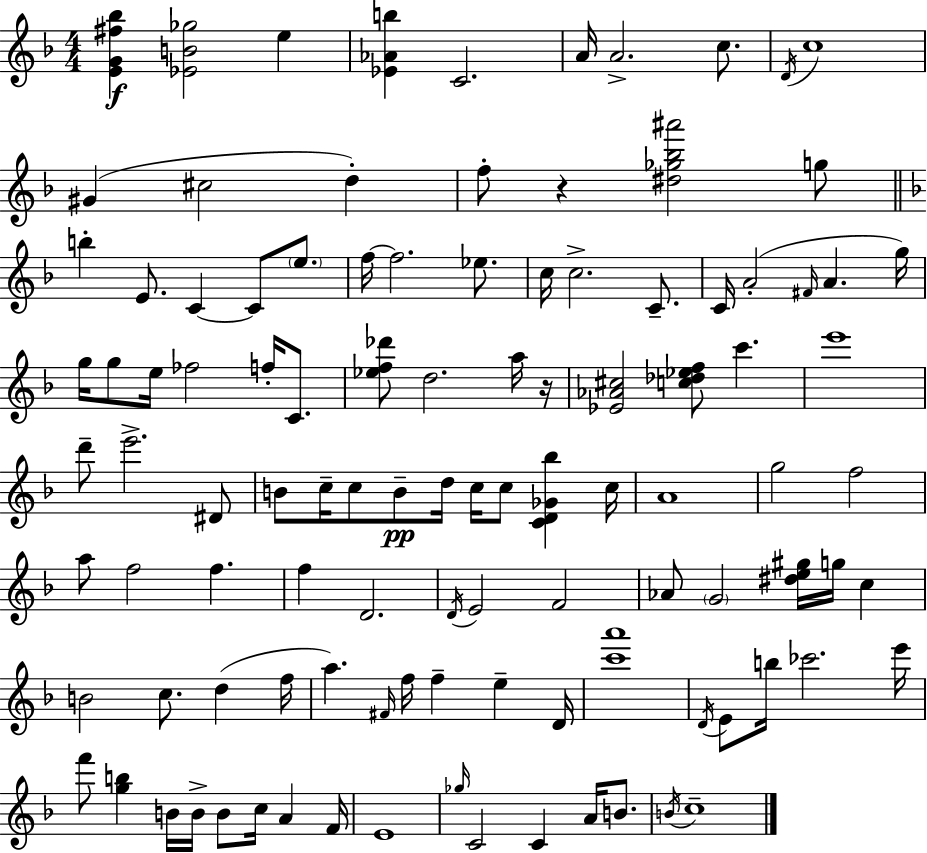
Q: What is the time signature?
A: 4/4